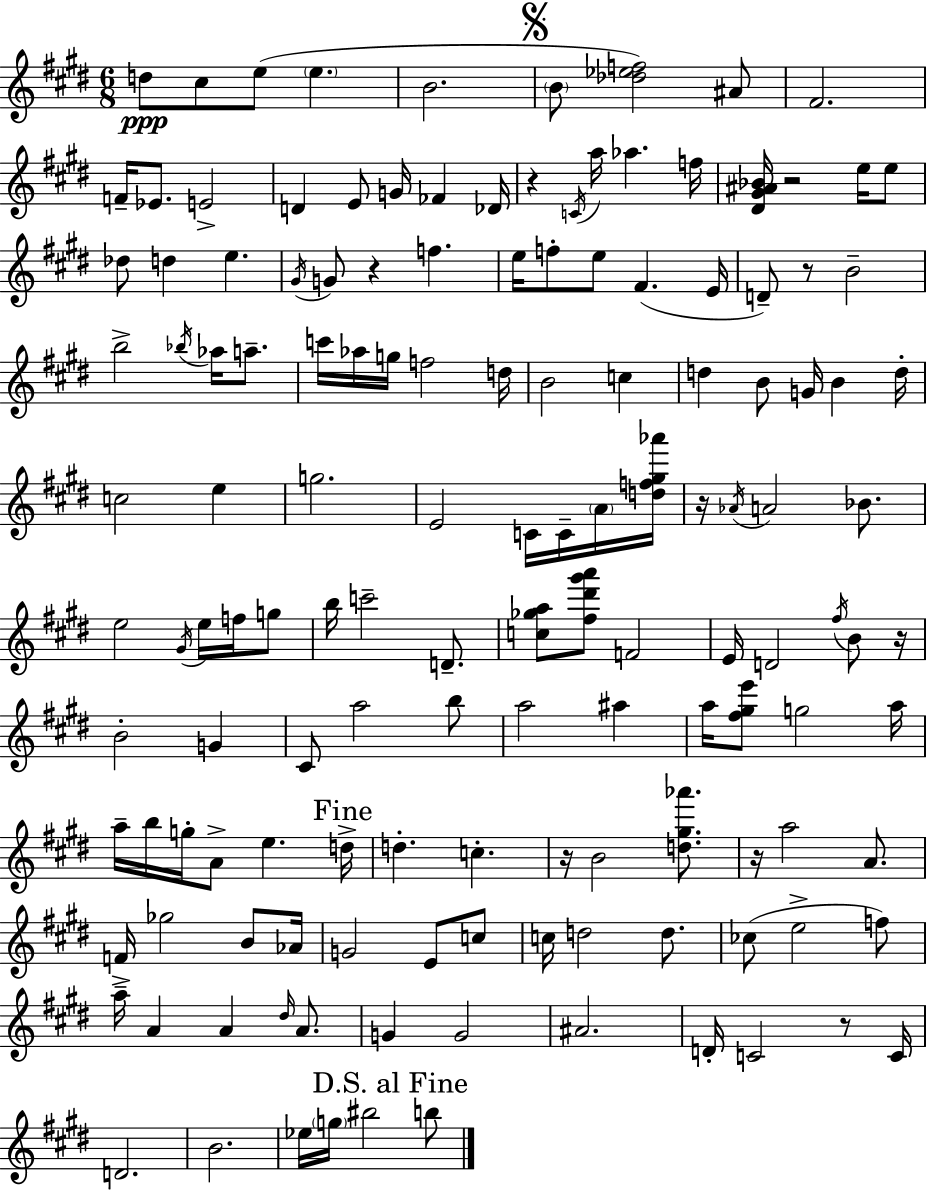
{
  \clef treble
  \numericTimeSignature
  \time 6/8
  \key e \major
  d''8\ppp cis''8 e''8( \parenthesize e''4. | b'2. | \mark \markup { \musicglyph "scripts.segno" } \parenthesize b'8 <des'' ees'' f''>2) ais'8 | fis'2. | \break f'16-- ees'8. e'2-> | d'4 e'8 g'16 fes'4 des'16 | r4 \acciaccatura { c'16 } a''16 aes''4. f''16 | <dis' gis' ais' bes'>16 r2 e''16 e''8 | \break des''8 d''4 e''4. | \acciaccatura { gis'16 } g'8 r4 f''4. | e''16 f''8-. e''8 fis'4.( e'16 | d'8--) r8 b'2-- | \break b''2-> \acciaccatura { bes''16 } aes''16 a''8.-- | c'''16 aes''16 g''16 f''2 d''16 | b'2 c''4 | d''4 b'8 g'16 b'4 d''16-. | \break c''2 e''4 | g''2. | e'2 c'16 c'16-- \parenthesize a'16 <d'' f'' gis'' aes'''>16 | r16 \acciaccatura { aes'16 } a'2 bes'8. | \break e''2 \acciaccatura { gis'16 } e''16 f''16 g''8 | b''16 c'''2-- d'8.-- | <c'' ges'' a''>8 <fis'' dis''' gis''' a'''>8 f'2 | e'16 d'2 \acciaccatura { fis''16 } b'8 r16 | \break b'2-. g'4 | cis'8 a''2 b''8 | a''2 ais''4 | a''16 <fis'' gis'' e'''>8 g''2 a''16 | \break a''16-- b''16 g''16-. a'8-> e''4. d''16-> | \once \override Score.RehearsalMark.break-visibility = #begin-of-line-invisible \once \override Score.RehearsalMark.self-alignment-X = #RIGHT \mark "Fine" d''4.-. c''4.-. | r16 b'2 <d'' gis'' aes'''>8. | r16 a''2 a'8. | \break f'16-> ges''2 b'8 aes'16 | g'2 e'8 c''8 | c''16 d''2 d''8. | ces''8( e''2-> f''8) | \break a''16-- a'4 a'4 \grace { dis''16 } a'8. | g'4 g'2 | ais'2. | d'16-. c'2 r8 c'16 | \break d'2. | b'2. | ees''16 \parenthesize g''16 bis''2 b''8 | \once \override Score.RehearsalMark.break-visibility = #begin-of-line-invisible \once \override Score.RehearsalMark.self-alignment-X = #RIGHT \mark "D.S. al Fine" \bar "|."
}